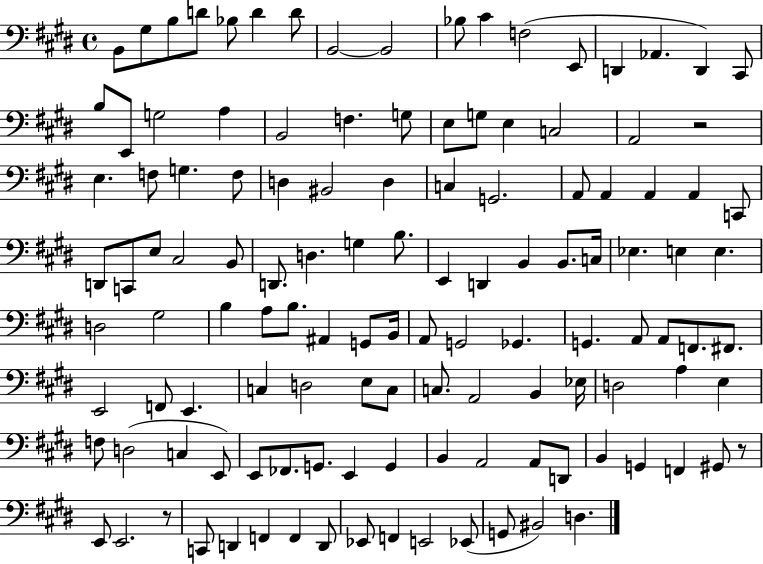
X:1
T:
M:C
L:1/8
K:E clef=bass
B,, G, B, =D _B, =D2 =D | B,,4- B,,4 | _B, C2 (=F,4 E,, | =D,,2 _A,,3 =D,,2) C,, |
B, E,, =G,4 A,2 | B,,4 =F,3 =G, | E, =G, E,2 =C,4 | A,,4 z4 |
E,3 =F, =G,3 =F, | =D,2 ^B,,4 =D,2 | =C,2 =G,,6 | A,, A,,2 A,,2 A,,2 =C,, |
=D,, =C,, E, ^C,4 B,, | =D,,3/2 =D,3 =G,2 B,3/2 | E,,2 =D,,2 B,,2 B,,3/2 =C,/2 | _E,3 =E,2 =E,3 |
=D,4 G,4 | B,2 A, B,3/2 ^A,,2 =G,, B,,/2 | A,, =G,,4 _G,,3 | =G,,3 A,, A,, =F,,3/2 ^F,,3/2 |
E,,4 =F,, E,,3 | =C,2 =D,4 E, =C, | =C,3/2 A,,4 B,,2 _E,/2 | =D,4 A,2 E,2 |
=F, (=D,4 =C,2 E,,) | E,, _F,,3/2 =G,,3/2 E,,2 =G,,2 | B,,2 A,,4 A,, =D,, | B,,2 =G,,2 =F,,2 ^G,, z |
E,, E,,6 z | =C,, =D,,2 =F,,2 =F,,2 =D,, | _E,, =F,,2 =E,,4 (_E,, | =G,, ^B,,4) =D,3 |]